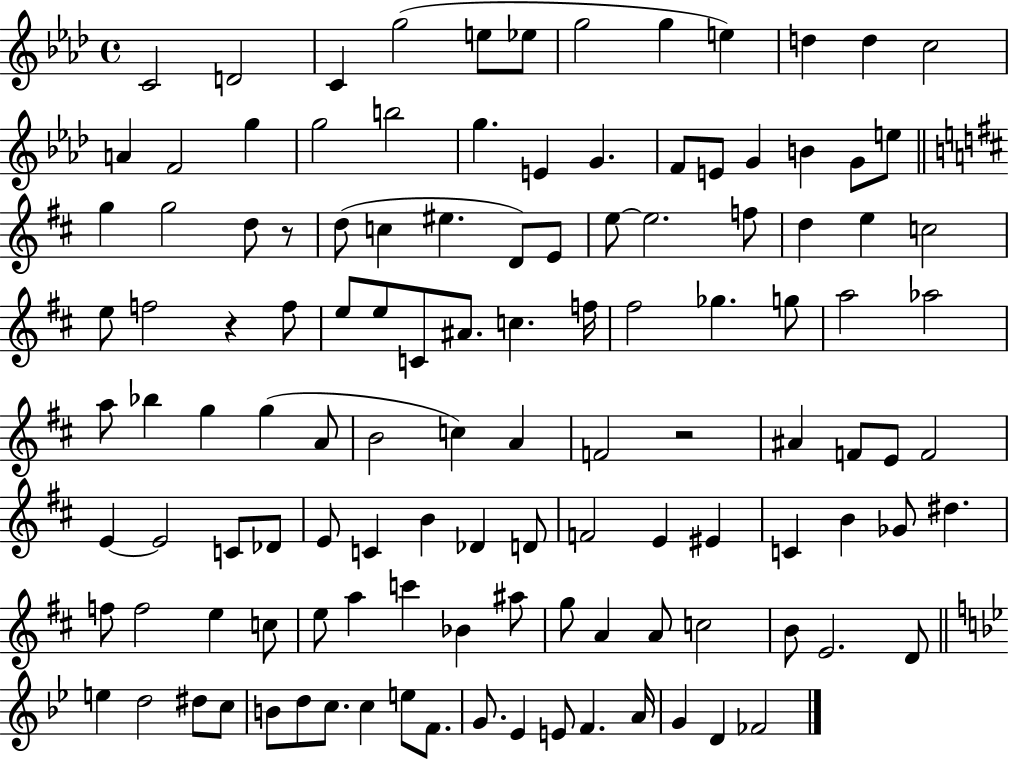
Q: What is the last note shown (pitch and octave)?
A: Fb4